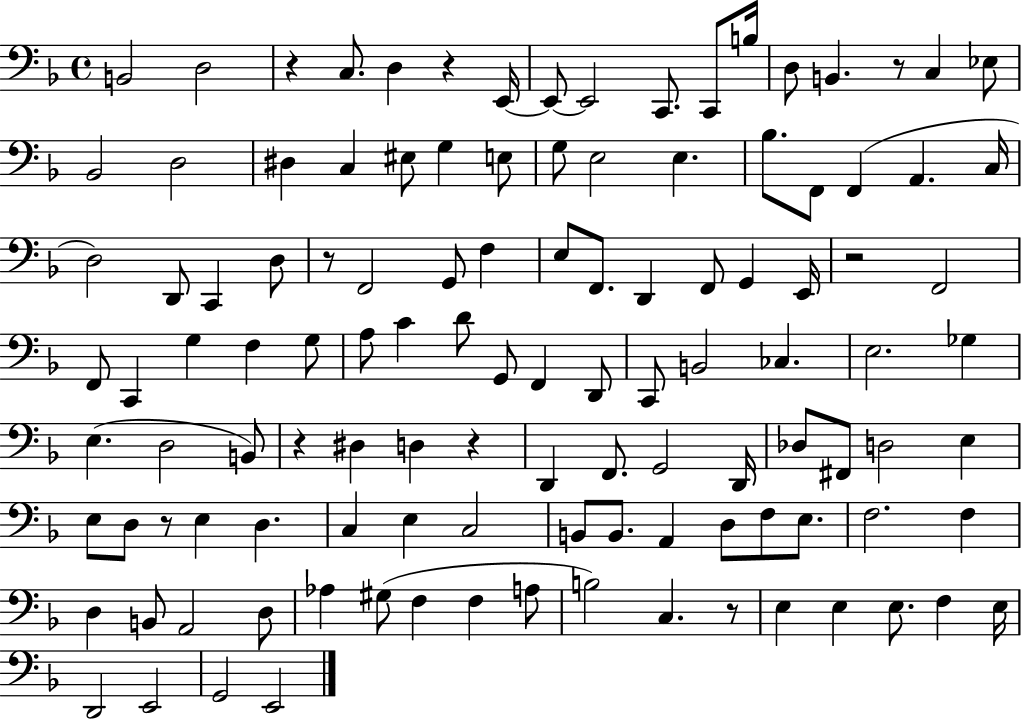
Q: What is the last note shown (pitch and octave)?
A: E2